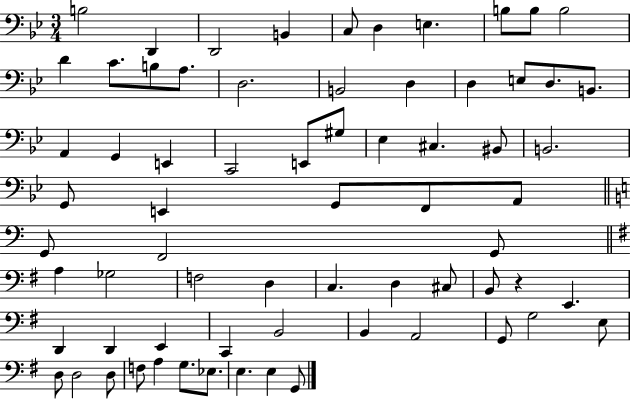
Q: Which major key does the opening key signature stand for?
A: Bb major